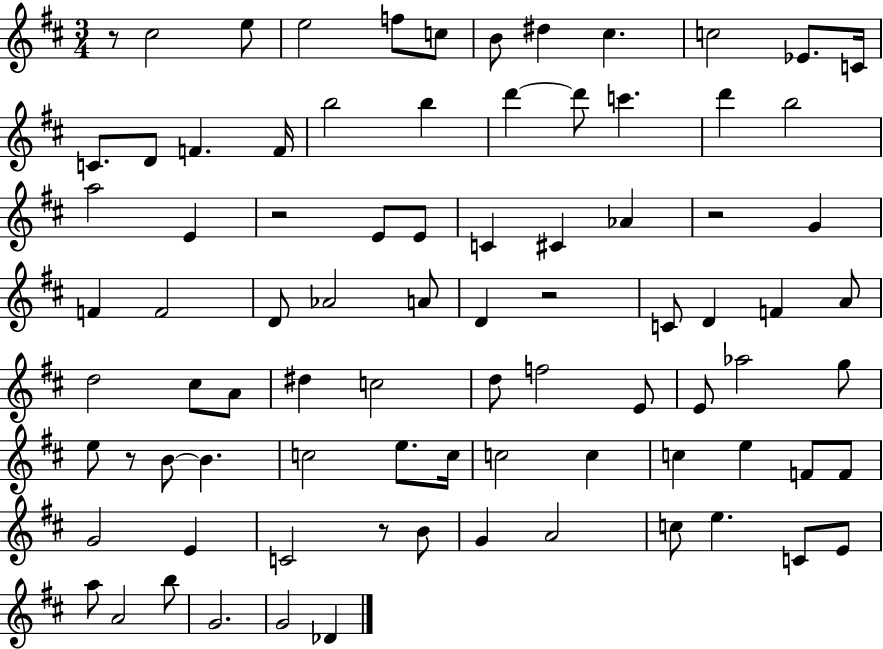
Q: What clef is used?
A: treble